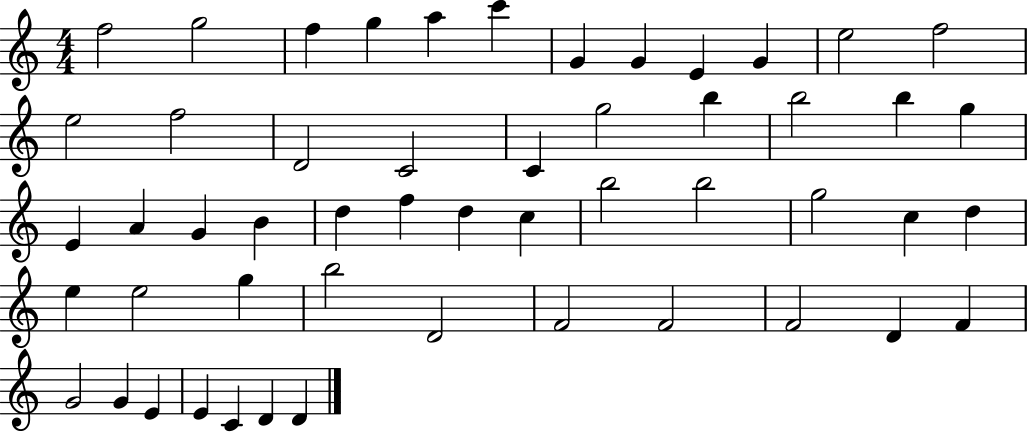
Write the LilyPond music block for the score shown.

{
  \clef treble
  \numericTimeSignature
  \time 4/4
  \key c \major
  f''2 g''2 | f''4 g''4 a''4 c'''4 | g'4 g'4 e'4 g'4 | e''2 f''2 | \break e''2 f''2 | d'2 c'2 | c'4 g''2 b''4 | b''2 b''4 g''4 | \break e'4 a'4 g'4 b'4 | d''4 f''4 d''4 c''4 | b''2 b''2 | g''2 c''4 d''4 | \break e''4 e''2 g''4 | b''2 d'2 | f'2 f'2 | f'2 d'4 f'4 | \break g'2 g'4 e'4 | e'4 c'4 d'4 d'4 | \bar "|."
}